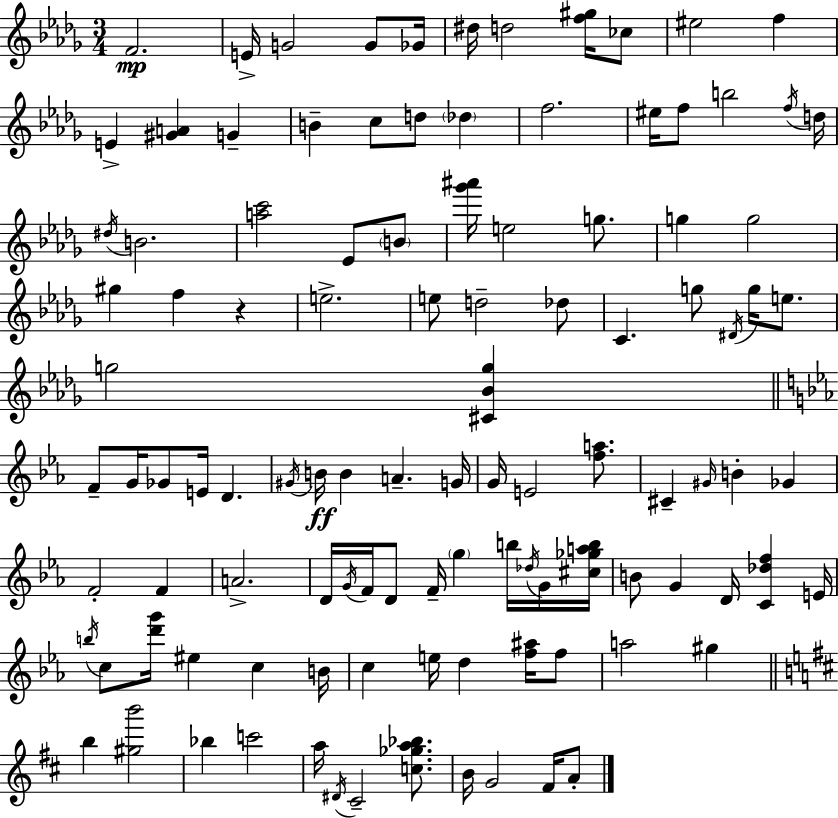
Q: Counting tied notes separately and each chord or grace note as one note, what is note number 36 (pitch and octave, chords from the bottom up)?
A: F5